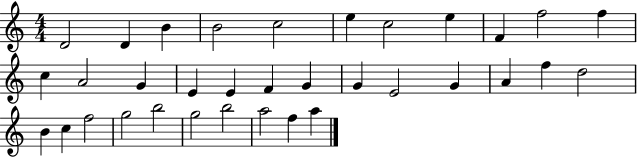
{
  \clef treble
  \numericTimeSignature
  \time 4/4
  \key c \major
  d'2 d'4 b'4 | b'2 c''2 | e''4 c''2 e''4 | f'4 f''2 f''4 | \break c''4 a'2 g'4 | e'4 e'4 f'4 g'4 | g'4 e'2 g'4 | a'4 f''4 d''2 | \break b'4 c''4 f''2 | g''2 b''2 | g''2 b''2 | a''2 f''4 a''4 | \break \bar "|."
}